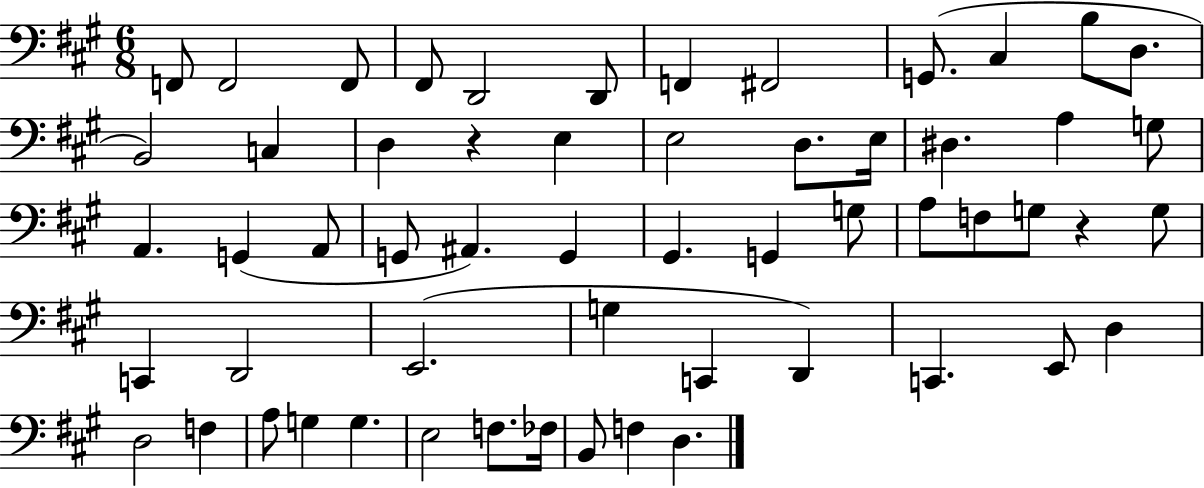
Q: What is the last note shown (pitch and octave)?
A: D3